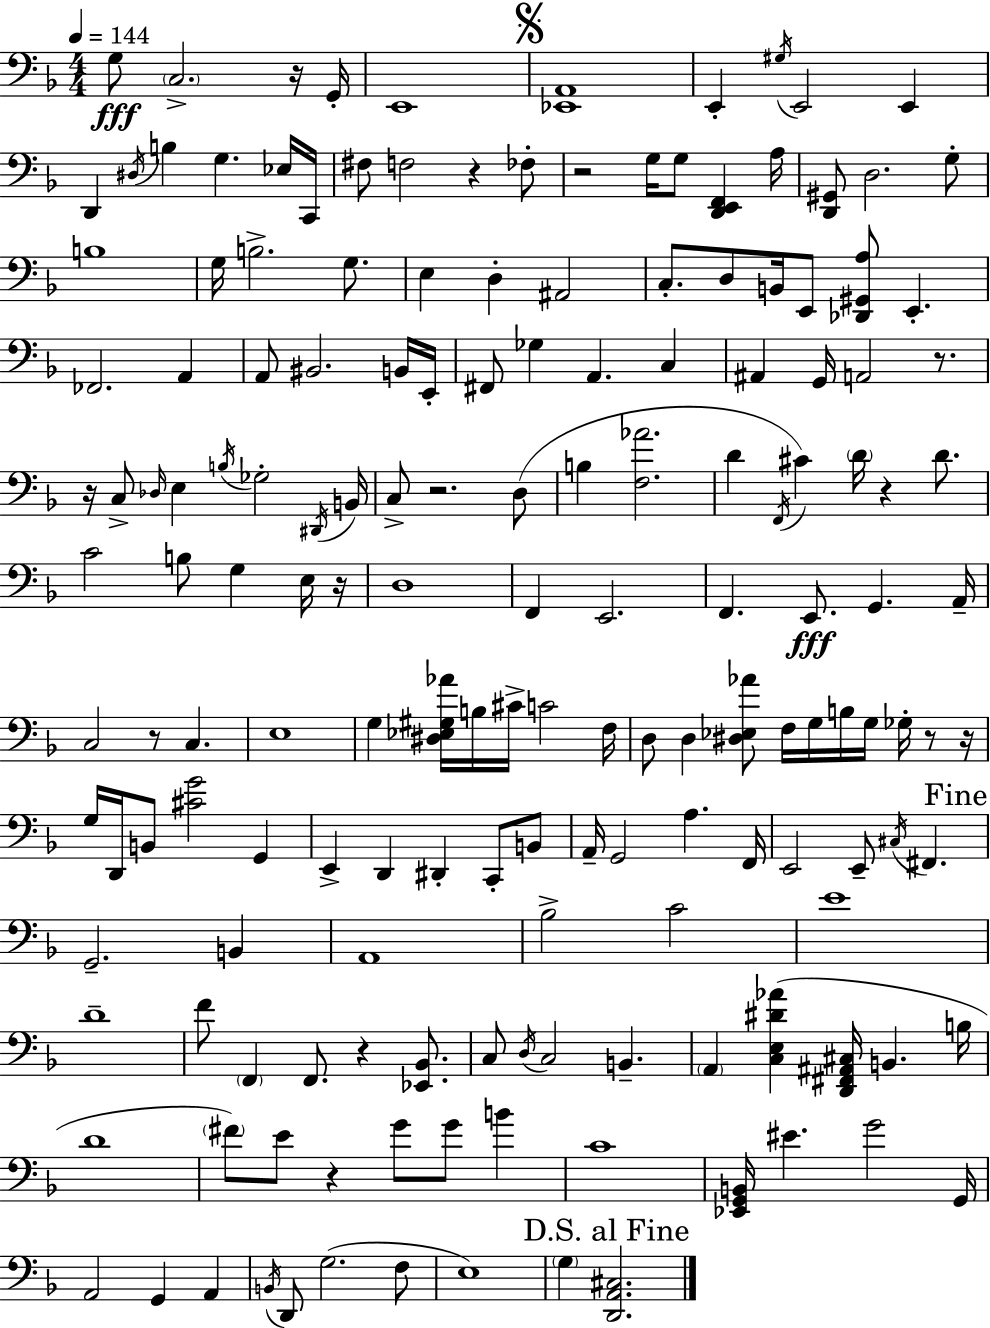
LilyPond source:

{
  \clef bass
  \numericTimeSignature
  \time 4/4
  \key f \major
  \tempo 4 = 144
  g8\fff \parenthesize c2.-> r16 g,16-. | e,1 | \mark \markup { \musicglyph "scripts.segno" } <ees, a,>1 | e,4-. \acciaccatura { gis16 } e,2 e,4 | \break d,4 \acciaccatura { dis16 } b4 g4. ees16 c,16 | fis8 f2 r4 fes8-. | r2 g16 g8 <d, e, f,>4 a16 | <d, gis,>8 d2. g8-. | \break b1 | g16 b2.-> g8. | e4 d4-. ais,2 | c8.-. d8 b,16 e,8 <des, gis, a>8 e,4.-. | \break fes,2. a,4 | a,8 bis,2. b,16 e,16-. | fis,8 ges4 a,4. c4 | ais,4 g,16 a,2 r8. | \break r16 c8-> \grace { des16 } e4 \acciaccatura { b16 } ges2-. \acciaccatura { dis,16 } b,16 | c8-> r2. d8( | b4 <f aes'>2. | d'4 \acciaccatura { f,16 }) cis'4 \parenthesize d'16 r4 d'8. | \break c'2 b8 g4 e16 r16 | d1 | f,4 e,2. | f,4. e,8.\fff g,4. a,16-- | \break c2 r8 c4. | e1 | g4 <dis ees gis aes'>16 b16 cis'16-> c'2 f16 | d8 d4 <dis ees aes'>8 f16 g16 b16 g16 ges16-. r8 r16 | \break g16 d,16 b,8 <cis' g'>2 g,4 | e,4-> d,4 dis,4-. c,8-. b,8 | a,16-- g,2 a4. f,16 | e,2 e,8-- \acciaccatura { cis16 } fis,4. | \break \once \override Score.RehearsalMark.break-visibility = #begin-of-line-invisible \once \override Score.RehearsalMark.self-alignment-X = #RIGHT \mark "Fine" g,2.-- b,4 | a,1 | bes2-> c'2 | e'1 | \break d'1-- | f'8 \parenthesize f,4 f,8. r4 <ees, bes,>8. | c8 \acciaccatura { d16 } c2 b,4.-- | \parenthesize a,4 <c e dis' aes'>4( <d, fis, ais, cis>16 b,4. b16 | \break d'1 | \parenthesize fis'8) e'8 r4 g'8 g'8 b'4 | c'1 | <ees, g, b,>16 eis'4. g'2 g,16 | \break a,2 g,4 a,4 | \acciaccatura { b,16 } d,8 g2.( f8 | e1) | \parenthesize g4 <d, a, cis>2. | \break \once \override Score.RehearsalMark.break-visibility = #begin-of-line-invisible \once \override Score.RehearsalMark.self-alignment-X = #RIGHT \mark "D.S. al Fine" \bar "|."
}